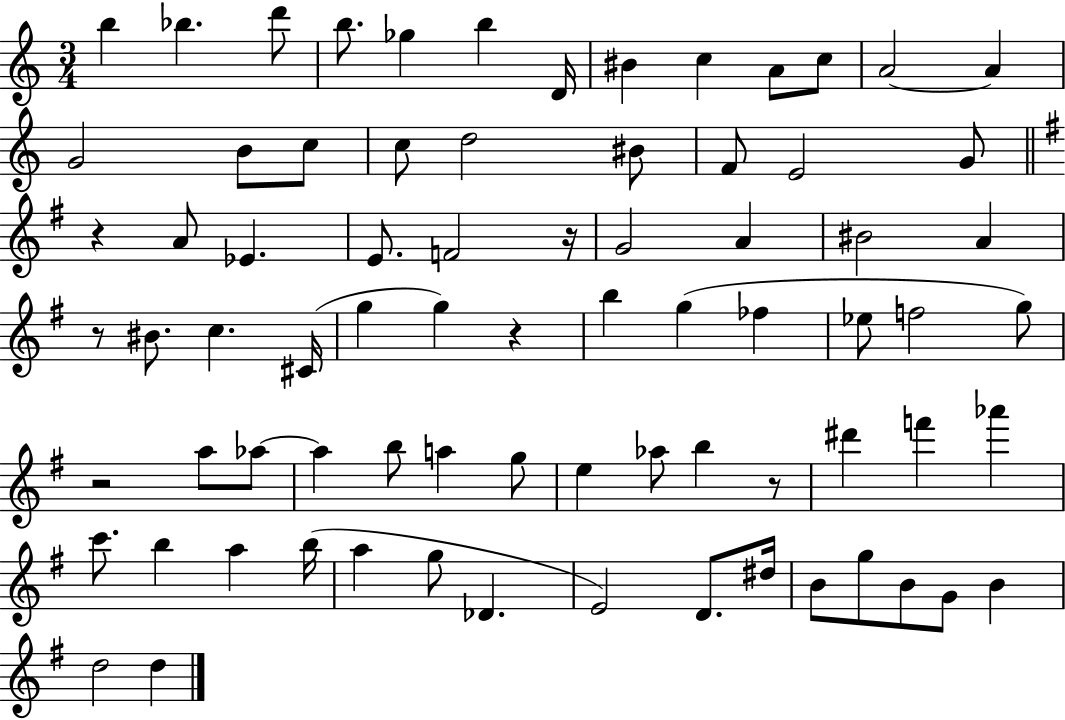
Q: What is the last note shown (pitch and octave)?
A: D5